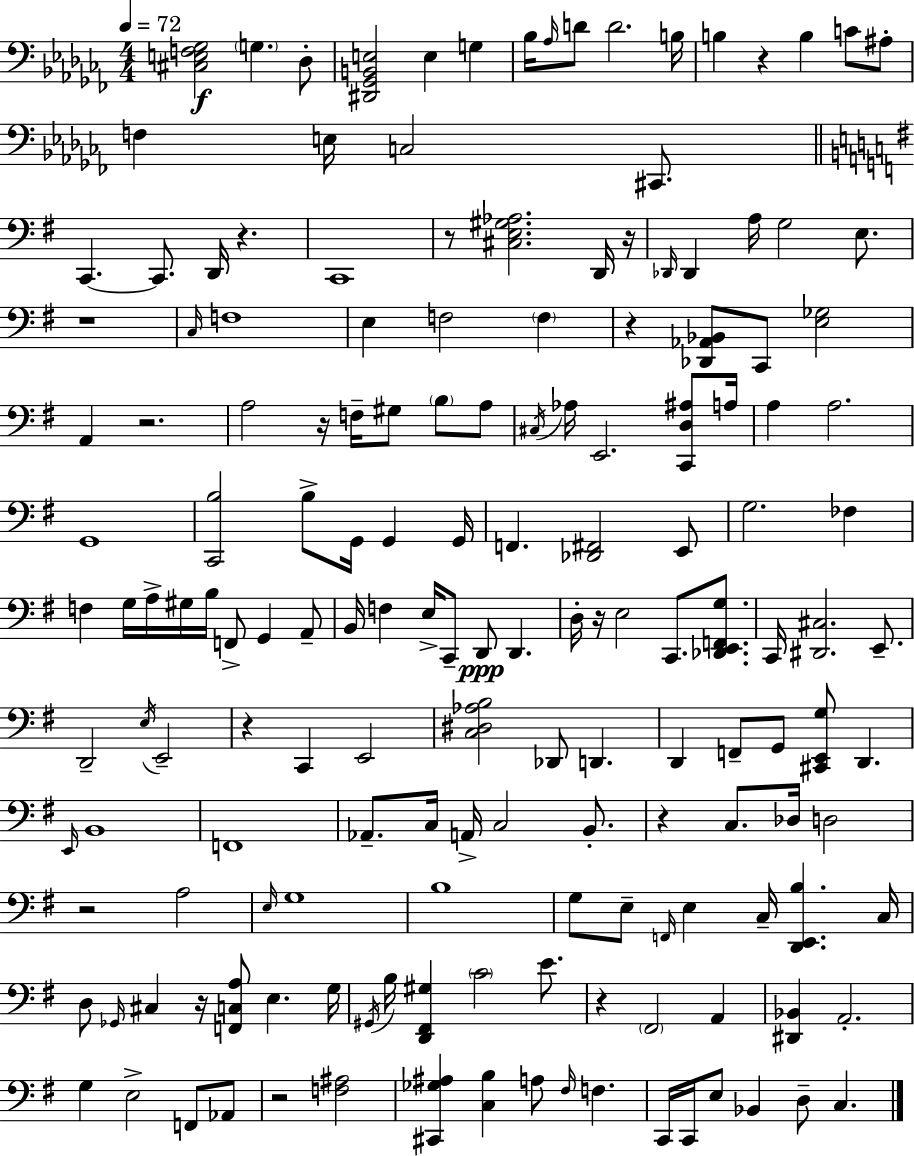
[C#3,E3,F3,Gb3]/h G3/q. Db3/e [D#2,Gb2,B2,E3]/h E3/q G3/q Bb3/s {Ab3/s} D4/e D4/h. B3/s B3/q R/q B3/q C4/e A#3/e F3/q E3/s C3/h C#2/e. C2/q. C2/e. D2/s R/q. C2/w R/e [C#3,E3,G#3,Ab3]/h. D2/s R/s {Db2/s} Db2/q A3/s G3/h E3/e. R/w {C3/s} F3/w E3/q F3/h F3/q R/q [Db2,Ab2,Bb2]/e C2/e [E3,Gb3]/h A2/q R/h. A3/h R/s F3/s G#3/e B3/e A3/e {C#3/s} Ab3/s E2/h. [C2,D3,A#3]/e A3/s A3/q A3/h. G2/w [C2,B3]/h B3/e G2/s G2/q G2/s F2/q. [Db2,F#2]/h E2/e G3/h. Fb3/q F3/q G3/s A3/s G#3/s B3/s F2/e G2/q A2/e B2/s F3/q E3/s C2/e D2/e D2/q. D3/s R/s E3/h C2/e. [Db2,E2,F2,G3]/e. C2/s [D#2,C#3]/h. E2/e. D2/h {E3/s} E2/h R/q C2/q E2/h [C3,D#3,Ab3,B3]/h Db2/e D2/q. D2/q F2/e G2/e [C#2,E2,G3]/e D2/q. {E2/s} B2/w F2/w Ab2/e. C3/s A2/s C3/h B2/e. R/q C3/e. Db3/s D3/h R/h A3/h {E3/s} G3/w B3/w G3/e E3/e {F2/s} E3/q C3/s [D2,E2,B3]/q. C3/s D3/e {Gb2/s} C#3/q R/s [F2,C3,A3]/e E3/q. G3/s {G#2/s} B3/s [D2,F#2,G#3]/q C4/h E4/e. R/q F#2/h A2/q [D#2,Bb2]/q A2/h. G3/q E3/h F2/e Ab2/e R/h [F3,A#3]/h [C#2,Gb3,A#3]/q [C3,B3]/q A3/e {F#3/s} F3/q. C2/s C2/s E3/e Bb2/q D3/e C3/q.